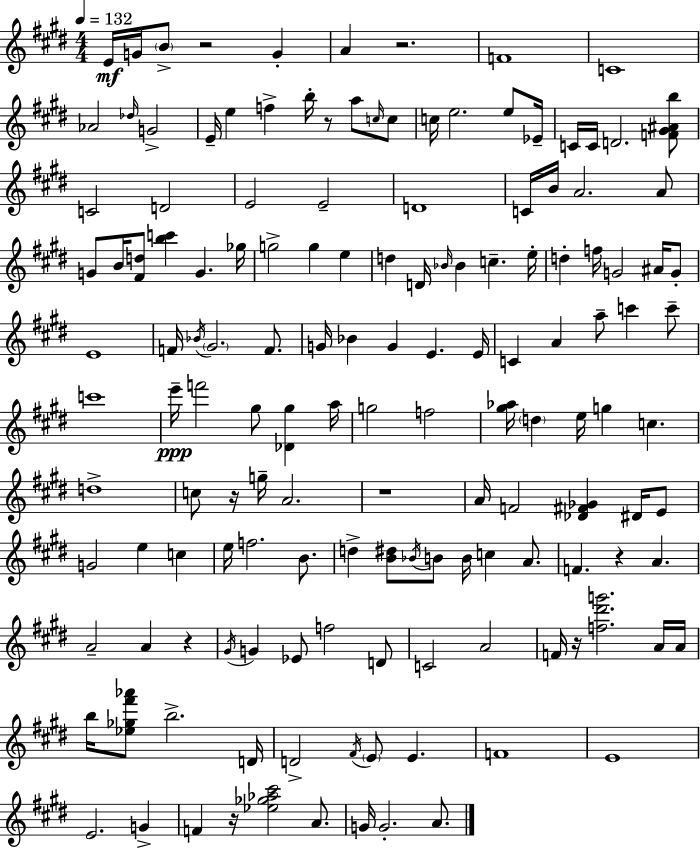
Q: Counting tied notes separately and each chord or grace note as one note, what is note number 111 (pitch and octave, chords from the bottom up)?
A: Eb4